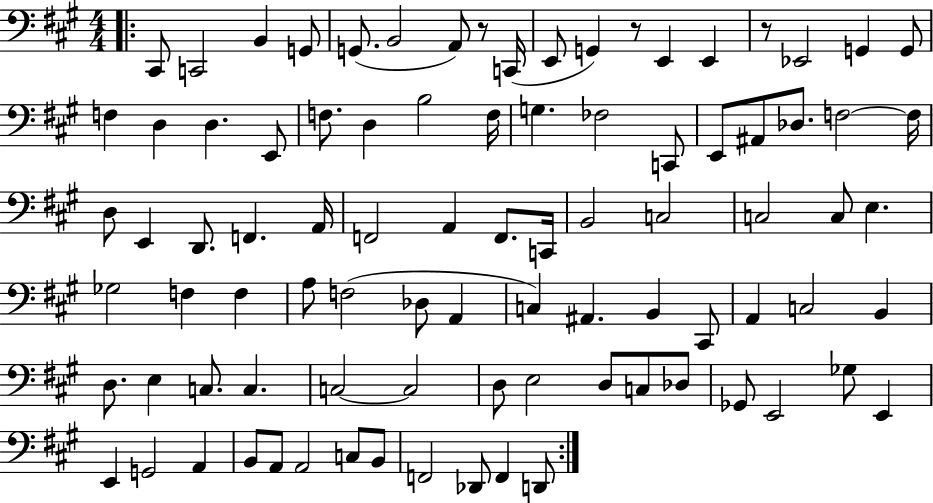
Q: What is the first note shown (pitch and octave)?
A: C#2